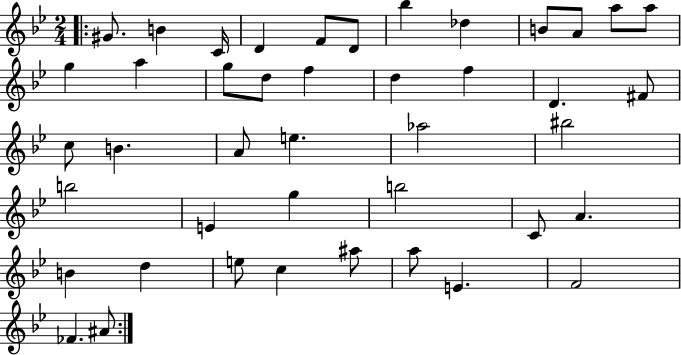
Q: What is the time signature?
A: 2/4